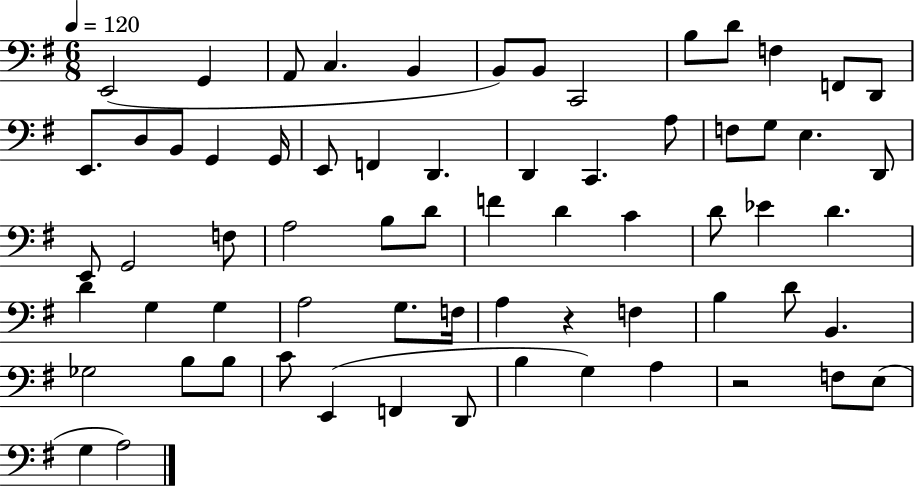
X:1
T:
M:6/8
L:1/8
Q:1/4=120
K:G clef=bass
(E,,4 G,,2 | A,, C,3 B,,2 | B,,) B,, C,,4 | B, D =F,2 =F,, D,, |
E,,3/2 D, B,, G,,2 G,,/2 | E,, =F,,2 D,,3 | D,,2 C,,3 A, | =F, G, E,3 D,, |
E,, G,,4 =F, | A,4 B, D | =F2 D2 C2 | D _E2 D3 |
D2 G,2 G,2 | A,4 G,3/2 =F,/2 | A,2 z2 =F,2 | B,2 D B,,3 |
_G,4 B, B, | C (E,,2 =F,,2 D,, | B,2 G,2) A,2 | z4 =F, (E, |
G,2 A,4) |]